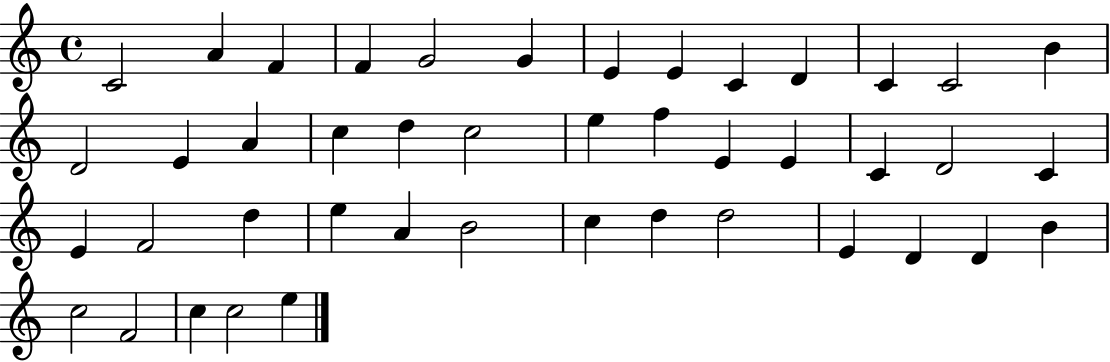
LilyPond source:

{
  \clef treble
  \time 4/4
  \defaultTimeSignature
  \key c \major
  c'2 a'4 f'4 | f'4 g'2 g'4 | e'4 e'4 c'4 d'4 | c'4 c'2 b'4 | \break d'2 e'4 a'4 | c''4 d''4 c''2 | e''4 f''4 e'4 e'4 | c'4 d'2 c'4 | \break e'4 f'2 d''4 | e''4 a'4 b'2 | c''4 d''4 d''2 | e'4 d'4 d'4 b'4 | \break c''2 f'2 | c''4 c''2 e''4 | \bar "|."
}